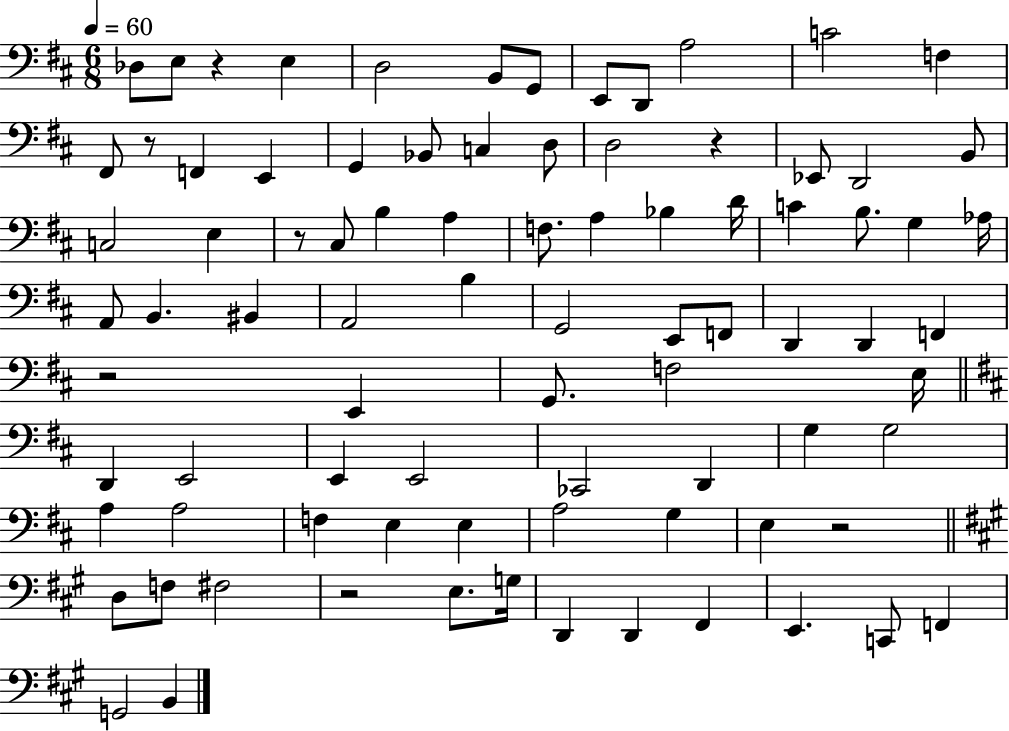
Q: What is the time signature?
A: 6/8